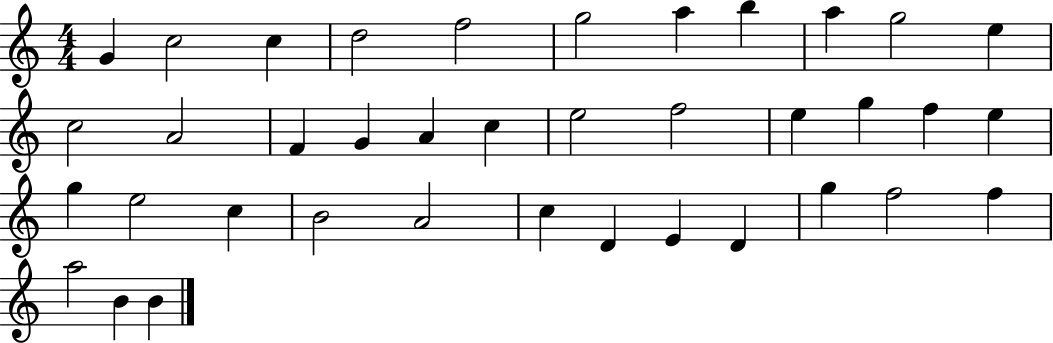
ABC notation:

X:1
T:
M:4/4
L:1/8
K:C
G2 c4 c2 | d4 f4 | g4 a2 b2 | a2 g4 e2 |
c4 A4 | F2 G2 A2 c2 | e4 f4 | e2 g2 f2 e2 |
g2 e4 c2 | B4 A4 | c2 D2 E2 D2 | g2 f4 f2 |
a4 B2 B2 |]